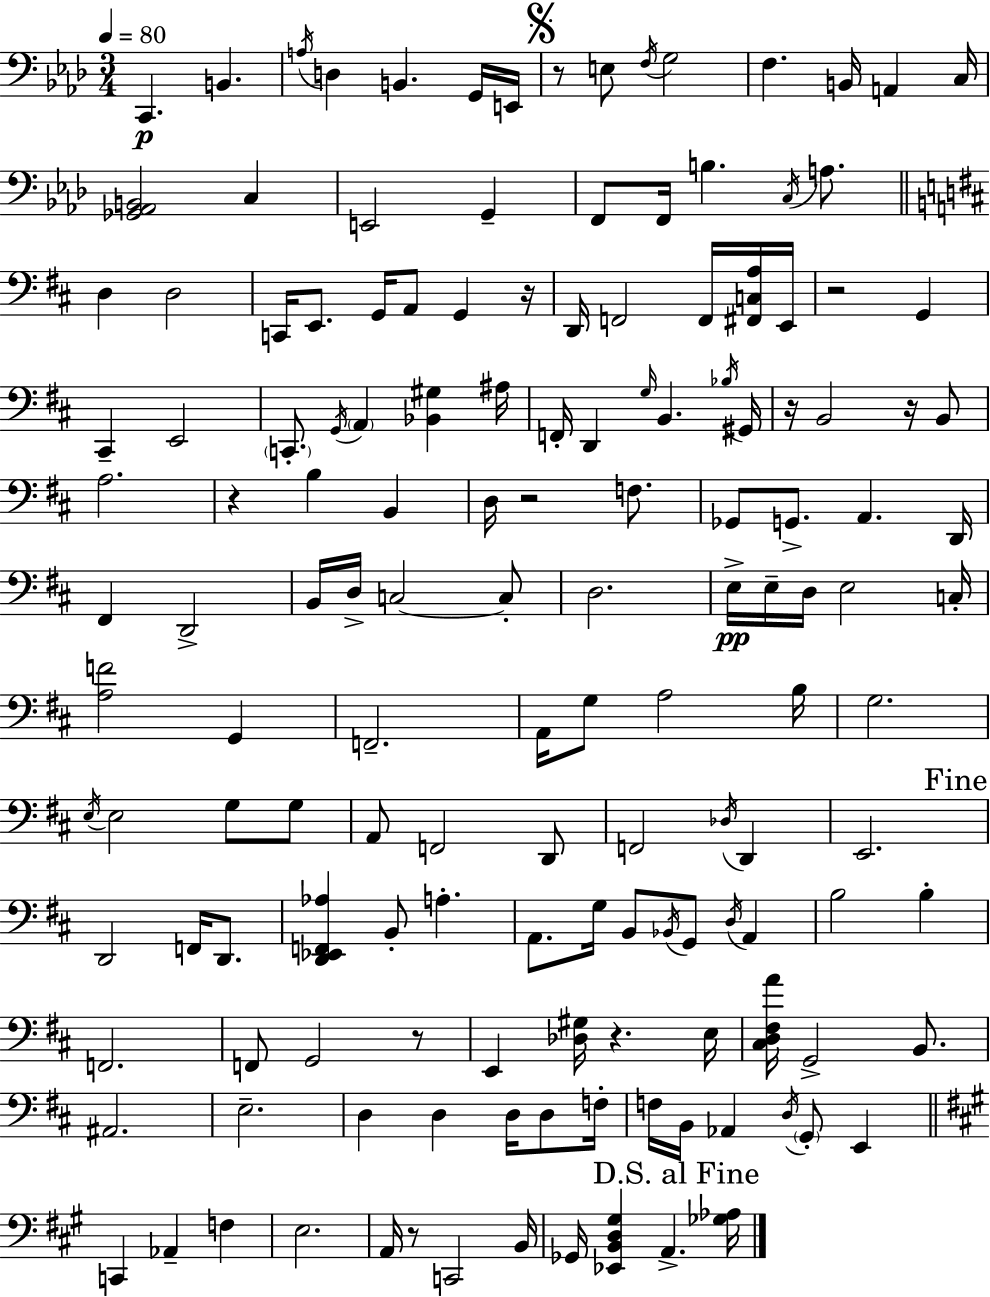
C2/q. B2/q. {A3/s} D3/q B2/q. G2/s E2/s R/e E3/e {F3/s} G3/h F3/q. B2/s A2/q C3/s [Gb2,Ab2,B2]/h C3/q E2/h G2/q F2/e F2/s B3/q. {C3/s} A3/e. D3/q D3/h C2/s E2/e. G2/s A2/e G2/q R/s D2/s F2/h F2/s [F#2,C3,A3]/s E2/s R/h G2/q C#2/q E2/h C2/e. {G2/s} A2/q [Bb2,G#3]/q A#3/s F2/s D2/q {G3/s} B2/q. {Bb3/s} G#2/s R/s B2/h R/s B2/e A3/h. R/q B3/q B2/q D3/s R/h F3/e. Gb2/e G2/e. A2/q. D2/s F#2/q D2/h B2/s D3/s C3/h C3/e D3/h. E3/s E3/s D3/s E3/h C3/s [A3,F4]/h G2/q F2/h. A2/s G3/e A3/h B3/s G3/h. {E3/s} E3/h G3/e G3/e A2/e F2/h D2/e F2/h {Db3/s} D2/q E2/h. D2/h F2/s D2/e. [D2,Eb2,F2,Ab3]/q B2/e A3/q. A2/e. G3/s B2/e {Bb2/s} G2/e {D3/s} A2/q B3/h B3/q F2/h. F2/e G2/h R/e E2/q [Db3,G#3]/s R/q. E3/s [C#3,D3,F#3,A4]/s G2/h B2/e. A#2/h. E3/h. D3/q D3/q D3/s D3/e F3/s F3/s B2/s Ab2/q {D3/s} G2/e E2/q C2/q Ab2/q F3/q E3/h. A2/s R/e C2/h B2/s Gb2/s [Eb2,B2,D3,G#3]/q A2/q. [Gb3,Ab3]/s